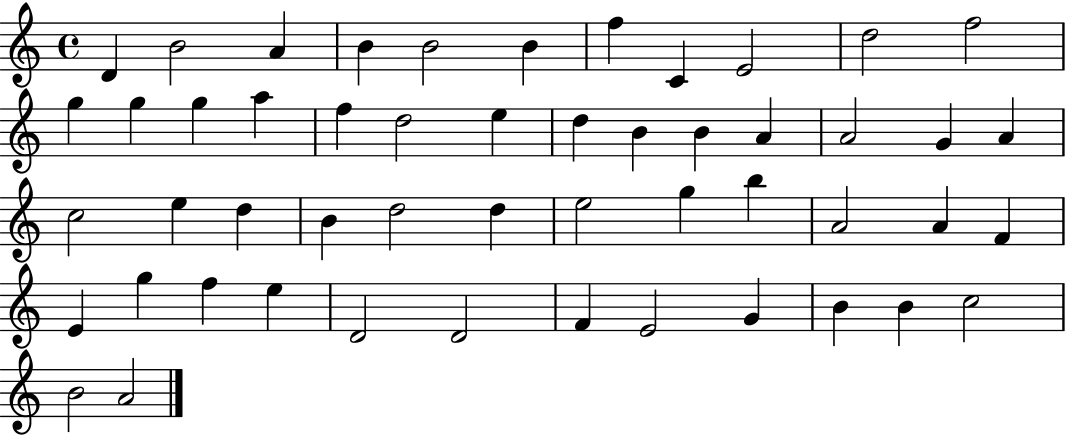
D4/q B4/h A4/q B4/q B4/h B4/q F5/q C4/q E4/h D5/h F5/h G5/q G5/q G5/q A5/q F5/q D5/h E5/q D5/q B4/q B4/q A4/q A4/h G4/q A4/q C5/h E5/q D5/q B4/q D5/h D5/q E5/h G5/q B5/q A4/h A4/q F4/q E4/q G5/q F5/q E5/q D4/h D4/h F4/q E4/h G4/q B4/q B4/q C5/h B4/h A4/h